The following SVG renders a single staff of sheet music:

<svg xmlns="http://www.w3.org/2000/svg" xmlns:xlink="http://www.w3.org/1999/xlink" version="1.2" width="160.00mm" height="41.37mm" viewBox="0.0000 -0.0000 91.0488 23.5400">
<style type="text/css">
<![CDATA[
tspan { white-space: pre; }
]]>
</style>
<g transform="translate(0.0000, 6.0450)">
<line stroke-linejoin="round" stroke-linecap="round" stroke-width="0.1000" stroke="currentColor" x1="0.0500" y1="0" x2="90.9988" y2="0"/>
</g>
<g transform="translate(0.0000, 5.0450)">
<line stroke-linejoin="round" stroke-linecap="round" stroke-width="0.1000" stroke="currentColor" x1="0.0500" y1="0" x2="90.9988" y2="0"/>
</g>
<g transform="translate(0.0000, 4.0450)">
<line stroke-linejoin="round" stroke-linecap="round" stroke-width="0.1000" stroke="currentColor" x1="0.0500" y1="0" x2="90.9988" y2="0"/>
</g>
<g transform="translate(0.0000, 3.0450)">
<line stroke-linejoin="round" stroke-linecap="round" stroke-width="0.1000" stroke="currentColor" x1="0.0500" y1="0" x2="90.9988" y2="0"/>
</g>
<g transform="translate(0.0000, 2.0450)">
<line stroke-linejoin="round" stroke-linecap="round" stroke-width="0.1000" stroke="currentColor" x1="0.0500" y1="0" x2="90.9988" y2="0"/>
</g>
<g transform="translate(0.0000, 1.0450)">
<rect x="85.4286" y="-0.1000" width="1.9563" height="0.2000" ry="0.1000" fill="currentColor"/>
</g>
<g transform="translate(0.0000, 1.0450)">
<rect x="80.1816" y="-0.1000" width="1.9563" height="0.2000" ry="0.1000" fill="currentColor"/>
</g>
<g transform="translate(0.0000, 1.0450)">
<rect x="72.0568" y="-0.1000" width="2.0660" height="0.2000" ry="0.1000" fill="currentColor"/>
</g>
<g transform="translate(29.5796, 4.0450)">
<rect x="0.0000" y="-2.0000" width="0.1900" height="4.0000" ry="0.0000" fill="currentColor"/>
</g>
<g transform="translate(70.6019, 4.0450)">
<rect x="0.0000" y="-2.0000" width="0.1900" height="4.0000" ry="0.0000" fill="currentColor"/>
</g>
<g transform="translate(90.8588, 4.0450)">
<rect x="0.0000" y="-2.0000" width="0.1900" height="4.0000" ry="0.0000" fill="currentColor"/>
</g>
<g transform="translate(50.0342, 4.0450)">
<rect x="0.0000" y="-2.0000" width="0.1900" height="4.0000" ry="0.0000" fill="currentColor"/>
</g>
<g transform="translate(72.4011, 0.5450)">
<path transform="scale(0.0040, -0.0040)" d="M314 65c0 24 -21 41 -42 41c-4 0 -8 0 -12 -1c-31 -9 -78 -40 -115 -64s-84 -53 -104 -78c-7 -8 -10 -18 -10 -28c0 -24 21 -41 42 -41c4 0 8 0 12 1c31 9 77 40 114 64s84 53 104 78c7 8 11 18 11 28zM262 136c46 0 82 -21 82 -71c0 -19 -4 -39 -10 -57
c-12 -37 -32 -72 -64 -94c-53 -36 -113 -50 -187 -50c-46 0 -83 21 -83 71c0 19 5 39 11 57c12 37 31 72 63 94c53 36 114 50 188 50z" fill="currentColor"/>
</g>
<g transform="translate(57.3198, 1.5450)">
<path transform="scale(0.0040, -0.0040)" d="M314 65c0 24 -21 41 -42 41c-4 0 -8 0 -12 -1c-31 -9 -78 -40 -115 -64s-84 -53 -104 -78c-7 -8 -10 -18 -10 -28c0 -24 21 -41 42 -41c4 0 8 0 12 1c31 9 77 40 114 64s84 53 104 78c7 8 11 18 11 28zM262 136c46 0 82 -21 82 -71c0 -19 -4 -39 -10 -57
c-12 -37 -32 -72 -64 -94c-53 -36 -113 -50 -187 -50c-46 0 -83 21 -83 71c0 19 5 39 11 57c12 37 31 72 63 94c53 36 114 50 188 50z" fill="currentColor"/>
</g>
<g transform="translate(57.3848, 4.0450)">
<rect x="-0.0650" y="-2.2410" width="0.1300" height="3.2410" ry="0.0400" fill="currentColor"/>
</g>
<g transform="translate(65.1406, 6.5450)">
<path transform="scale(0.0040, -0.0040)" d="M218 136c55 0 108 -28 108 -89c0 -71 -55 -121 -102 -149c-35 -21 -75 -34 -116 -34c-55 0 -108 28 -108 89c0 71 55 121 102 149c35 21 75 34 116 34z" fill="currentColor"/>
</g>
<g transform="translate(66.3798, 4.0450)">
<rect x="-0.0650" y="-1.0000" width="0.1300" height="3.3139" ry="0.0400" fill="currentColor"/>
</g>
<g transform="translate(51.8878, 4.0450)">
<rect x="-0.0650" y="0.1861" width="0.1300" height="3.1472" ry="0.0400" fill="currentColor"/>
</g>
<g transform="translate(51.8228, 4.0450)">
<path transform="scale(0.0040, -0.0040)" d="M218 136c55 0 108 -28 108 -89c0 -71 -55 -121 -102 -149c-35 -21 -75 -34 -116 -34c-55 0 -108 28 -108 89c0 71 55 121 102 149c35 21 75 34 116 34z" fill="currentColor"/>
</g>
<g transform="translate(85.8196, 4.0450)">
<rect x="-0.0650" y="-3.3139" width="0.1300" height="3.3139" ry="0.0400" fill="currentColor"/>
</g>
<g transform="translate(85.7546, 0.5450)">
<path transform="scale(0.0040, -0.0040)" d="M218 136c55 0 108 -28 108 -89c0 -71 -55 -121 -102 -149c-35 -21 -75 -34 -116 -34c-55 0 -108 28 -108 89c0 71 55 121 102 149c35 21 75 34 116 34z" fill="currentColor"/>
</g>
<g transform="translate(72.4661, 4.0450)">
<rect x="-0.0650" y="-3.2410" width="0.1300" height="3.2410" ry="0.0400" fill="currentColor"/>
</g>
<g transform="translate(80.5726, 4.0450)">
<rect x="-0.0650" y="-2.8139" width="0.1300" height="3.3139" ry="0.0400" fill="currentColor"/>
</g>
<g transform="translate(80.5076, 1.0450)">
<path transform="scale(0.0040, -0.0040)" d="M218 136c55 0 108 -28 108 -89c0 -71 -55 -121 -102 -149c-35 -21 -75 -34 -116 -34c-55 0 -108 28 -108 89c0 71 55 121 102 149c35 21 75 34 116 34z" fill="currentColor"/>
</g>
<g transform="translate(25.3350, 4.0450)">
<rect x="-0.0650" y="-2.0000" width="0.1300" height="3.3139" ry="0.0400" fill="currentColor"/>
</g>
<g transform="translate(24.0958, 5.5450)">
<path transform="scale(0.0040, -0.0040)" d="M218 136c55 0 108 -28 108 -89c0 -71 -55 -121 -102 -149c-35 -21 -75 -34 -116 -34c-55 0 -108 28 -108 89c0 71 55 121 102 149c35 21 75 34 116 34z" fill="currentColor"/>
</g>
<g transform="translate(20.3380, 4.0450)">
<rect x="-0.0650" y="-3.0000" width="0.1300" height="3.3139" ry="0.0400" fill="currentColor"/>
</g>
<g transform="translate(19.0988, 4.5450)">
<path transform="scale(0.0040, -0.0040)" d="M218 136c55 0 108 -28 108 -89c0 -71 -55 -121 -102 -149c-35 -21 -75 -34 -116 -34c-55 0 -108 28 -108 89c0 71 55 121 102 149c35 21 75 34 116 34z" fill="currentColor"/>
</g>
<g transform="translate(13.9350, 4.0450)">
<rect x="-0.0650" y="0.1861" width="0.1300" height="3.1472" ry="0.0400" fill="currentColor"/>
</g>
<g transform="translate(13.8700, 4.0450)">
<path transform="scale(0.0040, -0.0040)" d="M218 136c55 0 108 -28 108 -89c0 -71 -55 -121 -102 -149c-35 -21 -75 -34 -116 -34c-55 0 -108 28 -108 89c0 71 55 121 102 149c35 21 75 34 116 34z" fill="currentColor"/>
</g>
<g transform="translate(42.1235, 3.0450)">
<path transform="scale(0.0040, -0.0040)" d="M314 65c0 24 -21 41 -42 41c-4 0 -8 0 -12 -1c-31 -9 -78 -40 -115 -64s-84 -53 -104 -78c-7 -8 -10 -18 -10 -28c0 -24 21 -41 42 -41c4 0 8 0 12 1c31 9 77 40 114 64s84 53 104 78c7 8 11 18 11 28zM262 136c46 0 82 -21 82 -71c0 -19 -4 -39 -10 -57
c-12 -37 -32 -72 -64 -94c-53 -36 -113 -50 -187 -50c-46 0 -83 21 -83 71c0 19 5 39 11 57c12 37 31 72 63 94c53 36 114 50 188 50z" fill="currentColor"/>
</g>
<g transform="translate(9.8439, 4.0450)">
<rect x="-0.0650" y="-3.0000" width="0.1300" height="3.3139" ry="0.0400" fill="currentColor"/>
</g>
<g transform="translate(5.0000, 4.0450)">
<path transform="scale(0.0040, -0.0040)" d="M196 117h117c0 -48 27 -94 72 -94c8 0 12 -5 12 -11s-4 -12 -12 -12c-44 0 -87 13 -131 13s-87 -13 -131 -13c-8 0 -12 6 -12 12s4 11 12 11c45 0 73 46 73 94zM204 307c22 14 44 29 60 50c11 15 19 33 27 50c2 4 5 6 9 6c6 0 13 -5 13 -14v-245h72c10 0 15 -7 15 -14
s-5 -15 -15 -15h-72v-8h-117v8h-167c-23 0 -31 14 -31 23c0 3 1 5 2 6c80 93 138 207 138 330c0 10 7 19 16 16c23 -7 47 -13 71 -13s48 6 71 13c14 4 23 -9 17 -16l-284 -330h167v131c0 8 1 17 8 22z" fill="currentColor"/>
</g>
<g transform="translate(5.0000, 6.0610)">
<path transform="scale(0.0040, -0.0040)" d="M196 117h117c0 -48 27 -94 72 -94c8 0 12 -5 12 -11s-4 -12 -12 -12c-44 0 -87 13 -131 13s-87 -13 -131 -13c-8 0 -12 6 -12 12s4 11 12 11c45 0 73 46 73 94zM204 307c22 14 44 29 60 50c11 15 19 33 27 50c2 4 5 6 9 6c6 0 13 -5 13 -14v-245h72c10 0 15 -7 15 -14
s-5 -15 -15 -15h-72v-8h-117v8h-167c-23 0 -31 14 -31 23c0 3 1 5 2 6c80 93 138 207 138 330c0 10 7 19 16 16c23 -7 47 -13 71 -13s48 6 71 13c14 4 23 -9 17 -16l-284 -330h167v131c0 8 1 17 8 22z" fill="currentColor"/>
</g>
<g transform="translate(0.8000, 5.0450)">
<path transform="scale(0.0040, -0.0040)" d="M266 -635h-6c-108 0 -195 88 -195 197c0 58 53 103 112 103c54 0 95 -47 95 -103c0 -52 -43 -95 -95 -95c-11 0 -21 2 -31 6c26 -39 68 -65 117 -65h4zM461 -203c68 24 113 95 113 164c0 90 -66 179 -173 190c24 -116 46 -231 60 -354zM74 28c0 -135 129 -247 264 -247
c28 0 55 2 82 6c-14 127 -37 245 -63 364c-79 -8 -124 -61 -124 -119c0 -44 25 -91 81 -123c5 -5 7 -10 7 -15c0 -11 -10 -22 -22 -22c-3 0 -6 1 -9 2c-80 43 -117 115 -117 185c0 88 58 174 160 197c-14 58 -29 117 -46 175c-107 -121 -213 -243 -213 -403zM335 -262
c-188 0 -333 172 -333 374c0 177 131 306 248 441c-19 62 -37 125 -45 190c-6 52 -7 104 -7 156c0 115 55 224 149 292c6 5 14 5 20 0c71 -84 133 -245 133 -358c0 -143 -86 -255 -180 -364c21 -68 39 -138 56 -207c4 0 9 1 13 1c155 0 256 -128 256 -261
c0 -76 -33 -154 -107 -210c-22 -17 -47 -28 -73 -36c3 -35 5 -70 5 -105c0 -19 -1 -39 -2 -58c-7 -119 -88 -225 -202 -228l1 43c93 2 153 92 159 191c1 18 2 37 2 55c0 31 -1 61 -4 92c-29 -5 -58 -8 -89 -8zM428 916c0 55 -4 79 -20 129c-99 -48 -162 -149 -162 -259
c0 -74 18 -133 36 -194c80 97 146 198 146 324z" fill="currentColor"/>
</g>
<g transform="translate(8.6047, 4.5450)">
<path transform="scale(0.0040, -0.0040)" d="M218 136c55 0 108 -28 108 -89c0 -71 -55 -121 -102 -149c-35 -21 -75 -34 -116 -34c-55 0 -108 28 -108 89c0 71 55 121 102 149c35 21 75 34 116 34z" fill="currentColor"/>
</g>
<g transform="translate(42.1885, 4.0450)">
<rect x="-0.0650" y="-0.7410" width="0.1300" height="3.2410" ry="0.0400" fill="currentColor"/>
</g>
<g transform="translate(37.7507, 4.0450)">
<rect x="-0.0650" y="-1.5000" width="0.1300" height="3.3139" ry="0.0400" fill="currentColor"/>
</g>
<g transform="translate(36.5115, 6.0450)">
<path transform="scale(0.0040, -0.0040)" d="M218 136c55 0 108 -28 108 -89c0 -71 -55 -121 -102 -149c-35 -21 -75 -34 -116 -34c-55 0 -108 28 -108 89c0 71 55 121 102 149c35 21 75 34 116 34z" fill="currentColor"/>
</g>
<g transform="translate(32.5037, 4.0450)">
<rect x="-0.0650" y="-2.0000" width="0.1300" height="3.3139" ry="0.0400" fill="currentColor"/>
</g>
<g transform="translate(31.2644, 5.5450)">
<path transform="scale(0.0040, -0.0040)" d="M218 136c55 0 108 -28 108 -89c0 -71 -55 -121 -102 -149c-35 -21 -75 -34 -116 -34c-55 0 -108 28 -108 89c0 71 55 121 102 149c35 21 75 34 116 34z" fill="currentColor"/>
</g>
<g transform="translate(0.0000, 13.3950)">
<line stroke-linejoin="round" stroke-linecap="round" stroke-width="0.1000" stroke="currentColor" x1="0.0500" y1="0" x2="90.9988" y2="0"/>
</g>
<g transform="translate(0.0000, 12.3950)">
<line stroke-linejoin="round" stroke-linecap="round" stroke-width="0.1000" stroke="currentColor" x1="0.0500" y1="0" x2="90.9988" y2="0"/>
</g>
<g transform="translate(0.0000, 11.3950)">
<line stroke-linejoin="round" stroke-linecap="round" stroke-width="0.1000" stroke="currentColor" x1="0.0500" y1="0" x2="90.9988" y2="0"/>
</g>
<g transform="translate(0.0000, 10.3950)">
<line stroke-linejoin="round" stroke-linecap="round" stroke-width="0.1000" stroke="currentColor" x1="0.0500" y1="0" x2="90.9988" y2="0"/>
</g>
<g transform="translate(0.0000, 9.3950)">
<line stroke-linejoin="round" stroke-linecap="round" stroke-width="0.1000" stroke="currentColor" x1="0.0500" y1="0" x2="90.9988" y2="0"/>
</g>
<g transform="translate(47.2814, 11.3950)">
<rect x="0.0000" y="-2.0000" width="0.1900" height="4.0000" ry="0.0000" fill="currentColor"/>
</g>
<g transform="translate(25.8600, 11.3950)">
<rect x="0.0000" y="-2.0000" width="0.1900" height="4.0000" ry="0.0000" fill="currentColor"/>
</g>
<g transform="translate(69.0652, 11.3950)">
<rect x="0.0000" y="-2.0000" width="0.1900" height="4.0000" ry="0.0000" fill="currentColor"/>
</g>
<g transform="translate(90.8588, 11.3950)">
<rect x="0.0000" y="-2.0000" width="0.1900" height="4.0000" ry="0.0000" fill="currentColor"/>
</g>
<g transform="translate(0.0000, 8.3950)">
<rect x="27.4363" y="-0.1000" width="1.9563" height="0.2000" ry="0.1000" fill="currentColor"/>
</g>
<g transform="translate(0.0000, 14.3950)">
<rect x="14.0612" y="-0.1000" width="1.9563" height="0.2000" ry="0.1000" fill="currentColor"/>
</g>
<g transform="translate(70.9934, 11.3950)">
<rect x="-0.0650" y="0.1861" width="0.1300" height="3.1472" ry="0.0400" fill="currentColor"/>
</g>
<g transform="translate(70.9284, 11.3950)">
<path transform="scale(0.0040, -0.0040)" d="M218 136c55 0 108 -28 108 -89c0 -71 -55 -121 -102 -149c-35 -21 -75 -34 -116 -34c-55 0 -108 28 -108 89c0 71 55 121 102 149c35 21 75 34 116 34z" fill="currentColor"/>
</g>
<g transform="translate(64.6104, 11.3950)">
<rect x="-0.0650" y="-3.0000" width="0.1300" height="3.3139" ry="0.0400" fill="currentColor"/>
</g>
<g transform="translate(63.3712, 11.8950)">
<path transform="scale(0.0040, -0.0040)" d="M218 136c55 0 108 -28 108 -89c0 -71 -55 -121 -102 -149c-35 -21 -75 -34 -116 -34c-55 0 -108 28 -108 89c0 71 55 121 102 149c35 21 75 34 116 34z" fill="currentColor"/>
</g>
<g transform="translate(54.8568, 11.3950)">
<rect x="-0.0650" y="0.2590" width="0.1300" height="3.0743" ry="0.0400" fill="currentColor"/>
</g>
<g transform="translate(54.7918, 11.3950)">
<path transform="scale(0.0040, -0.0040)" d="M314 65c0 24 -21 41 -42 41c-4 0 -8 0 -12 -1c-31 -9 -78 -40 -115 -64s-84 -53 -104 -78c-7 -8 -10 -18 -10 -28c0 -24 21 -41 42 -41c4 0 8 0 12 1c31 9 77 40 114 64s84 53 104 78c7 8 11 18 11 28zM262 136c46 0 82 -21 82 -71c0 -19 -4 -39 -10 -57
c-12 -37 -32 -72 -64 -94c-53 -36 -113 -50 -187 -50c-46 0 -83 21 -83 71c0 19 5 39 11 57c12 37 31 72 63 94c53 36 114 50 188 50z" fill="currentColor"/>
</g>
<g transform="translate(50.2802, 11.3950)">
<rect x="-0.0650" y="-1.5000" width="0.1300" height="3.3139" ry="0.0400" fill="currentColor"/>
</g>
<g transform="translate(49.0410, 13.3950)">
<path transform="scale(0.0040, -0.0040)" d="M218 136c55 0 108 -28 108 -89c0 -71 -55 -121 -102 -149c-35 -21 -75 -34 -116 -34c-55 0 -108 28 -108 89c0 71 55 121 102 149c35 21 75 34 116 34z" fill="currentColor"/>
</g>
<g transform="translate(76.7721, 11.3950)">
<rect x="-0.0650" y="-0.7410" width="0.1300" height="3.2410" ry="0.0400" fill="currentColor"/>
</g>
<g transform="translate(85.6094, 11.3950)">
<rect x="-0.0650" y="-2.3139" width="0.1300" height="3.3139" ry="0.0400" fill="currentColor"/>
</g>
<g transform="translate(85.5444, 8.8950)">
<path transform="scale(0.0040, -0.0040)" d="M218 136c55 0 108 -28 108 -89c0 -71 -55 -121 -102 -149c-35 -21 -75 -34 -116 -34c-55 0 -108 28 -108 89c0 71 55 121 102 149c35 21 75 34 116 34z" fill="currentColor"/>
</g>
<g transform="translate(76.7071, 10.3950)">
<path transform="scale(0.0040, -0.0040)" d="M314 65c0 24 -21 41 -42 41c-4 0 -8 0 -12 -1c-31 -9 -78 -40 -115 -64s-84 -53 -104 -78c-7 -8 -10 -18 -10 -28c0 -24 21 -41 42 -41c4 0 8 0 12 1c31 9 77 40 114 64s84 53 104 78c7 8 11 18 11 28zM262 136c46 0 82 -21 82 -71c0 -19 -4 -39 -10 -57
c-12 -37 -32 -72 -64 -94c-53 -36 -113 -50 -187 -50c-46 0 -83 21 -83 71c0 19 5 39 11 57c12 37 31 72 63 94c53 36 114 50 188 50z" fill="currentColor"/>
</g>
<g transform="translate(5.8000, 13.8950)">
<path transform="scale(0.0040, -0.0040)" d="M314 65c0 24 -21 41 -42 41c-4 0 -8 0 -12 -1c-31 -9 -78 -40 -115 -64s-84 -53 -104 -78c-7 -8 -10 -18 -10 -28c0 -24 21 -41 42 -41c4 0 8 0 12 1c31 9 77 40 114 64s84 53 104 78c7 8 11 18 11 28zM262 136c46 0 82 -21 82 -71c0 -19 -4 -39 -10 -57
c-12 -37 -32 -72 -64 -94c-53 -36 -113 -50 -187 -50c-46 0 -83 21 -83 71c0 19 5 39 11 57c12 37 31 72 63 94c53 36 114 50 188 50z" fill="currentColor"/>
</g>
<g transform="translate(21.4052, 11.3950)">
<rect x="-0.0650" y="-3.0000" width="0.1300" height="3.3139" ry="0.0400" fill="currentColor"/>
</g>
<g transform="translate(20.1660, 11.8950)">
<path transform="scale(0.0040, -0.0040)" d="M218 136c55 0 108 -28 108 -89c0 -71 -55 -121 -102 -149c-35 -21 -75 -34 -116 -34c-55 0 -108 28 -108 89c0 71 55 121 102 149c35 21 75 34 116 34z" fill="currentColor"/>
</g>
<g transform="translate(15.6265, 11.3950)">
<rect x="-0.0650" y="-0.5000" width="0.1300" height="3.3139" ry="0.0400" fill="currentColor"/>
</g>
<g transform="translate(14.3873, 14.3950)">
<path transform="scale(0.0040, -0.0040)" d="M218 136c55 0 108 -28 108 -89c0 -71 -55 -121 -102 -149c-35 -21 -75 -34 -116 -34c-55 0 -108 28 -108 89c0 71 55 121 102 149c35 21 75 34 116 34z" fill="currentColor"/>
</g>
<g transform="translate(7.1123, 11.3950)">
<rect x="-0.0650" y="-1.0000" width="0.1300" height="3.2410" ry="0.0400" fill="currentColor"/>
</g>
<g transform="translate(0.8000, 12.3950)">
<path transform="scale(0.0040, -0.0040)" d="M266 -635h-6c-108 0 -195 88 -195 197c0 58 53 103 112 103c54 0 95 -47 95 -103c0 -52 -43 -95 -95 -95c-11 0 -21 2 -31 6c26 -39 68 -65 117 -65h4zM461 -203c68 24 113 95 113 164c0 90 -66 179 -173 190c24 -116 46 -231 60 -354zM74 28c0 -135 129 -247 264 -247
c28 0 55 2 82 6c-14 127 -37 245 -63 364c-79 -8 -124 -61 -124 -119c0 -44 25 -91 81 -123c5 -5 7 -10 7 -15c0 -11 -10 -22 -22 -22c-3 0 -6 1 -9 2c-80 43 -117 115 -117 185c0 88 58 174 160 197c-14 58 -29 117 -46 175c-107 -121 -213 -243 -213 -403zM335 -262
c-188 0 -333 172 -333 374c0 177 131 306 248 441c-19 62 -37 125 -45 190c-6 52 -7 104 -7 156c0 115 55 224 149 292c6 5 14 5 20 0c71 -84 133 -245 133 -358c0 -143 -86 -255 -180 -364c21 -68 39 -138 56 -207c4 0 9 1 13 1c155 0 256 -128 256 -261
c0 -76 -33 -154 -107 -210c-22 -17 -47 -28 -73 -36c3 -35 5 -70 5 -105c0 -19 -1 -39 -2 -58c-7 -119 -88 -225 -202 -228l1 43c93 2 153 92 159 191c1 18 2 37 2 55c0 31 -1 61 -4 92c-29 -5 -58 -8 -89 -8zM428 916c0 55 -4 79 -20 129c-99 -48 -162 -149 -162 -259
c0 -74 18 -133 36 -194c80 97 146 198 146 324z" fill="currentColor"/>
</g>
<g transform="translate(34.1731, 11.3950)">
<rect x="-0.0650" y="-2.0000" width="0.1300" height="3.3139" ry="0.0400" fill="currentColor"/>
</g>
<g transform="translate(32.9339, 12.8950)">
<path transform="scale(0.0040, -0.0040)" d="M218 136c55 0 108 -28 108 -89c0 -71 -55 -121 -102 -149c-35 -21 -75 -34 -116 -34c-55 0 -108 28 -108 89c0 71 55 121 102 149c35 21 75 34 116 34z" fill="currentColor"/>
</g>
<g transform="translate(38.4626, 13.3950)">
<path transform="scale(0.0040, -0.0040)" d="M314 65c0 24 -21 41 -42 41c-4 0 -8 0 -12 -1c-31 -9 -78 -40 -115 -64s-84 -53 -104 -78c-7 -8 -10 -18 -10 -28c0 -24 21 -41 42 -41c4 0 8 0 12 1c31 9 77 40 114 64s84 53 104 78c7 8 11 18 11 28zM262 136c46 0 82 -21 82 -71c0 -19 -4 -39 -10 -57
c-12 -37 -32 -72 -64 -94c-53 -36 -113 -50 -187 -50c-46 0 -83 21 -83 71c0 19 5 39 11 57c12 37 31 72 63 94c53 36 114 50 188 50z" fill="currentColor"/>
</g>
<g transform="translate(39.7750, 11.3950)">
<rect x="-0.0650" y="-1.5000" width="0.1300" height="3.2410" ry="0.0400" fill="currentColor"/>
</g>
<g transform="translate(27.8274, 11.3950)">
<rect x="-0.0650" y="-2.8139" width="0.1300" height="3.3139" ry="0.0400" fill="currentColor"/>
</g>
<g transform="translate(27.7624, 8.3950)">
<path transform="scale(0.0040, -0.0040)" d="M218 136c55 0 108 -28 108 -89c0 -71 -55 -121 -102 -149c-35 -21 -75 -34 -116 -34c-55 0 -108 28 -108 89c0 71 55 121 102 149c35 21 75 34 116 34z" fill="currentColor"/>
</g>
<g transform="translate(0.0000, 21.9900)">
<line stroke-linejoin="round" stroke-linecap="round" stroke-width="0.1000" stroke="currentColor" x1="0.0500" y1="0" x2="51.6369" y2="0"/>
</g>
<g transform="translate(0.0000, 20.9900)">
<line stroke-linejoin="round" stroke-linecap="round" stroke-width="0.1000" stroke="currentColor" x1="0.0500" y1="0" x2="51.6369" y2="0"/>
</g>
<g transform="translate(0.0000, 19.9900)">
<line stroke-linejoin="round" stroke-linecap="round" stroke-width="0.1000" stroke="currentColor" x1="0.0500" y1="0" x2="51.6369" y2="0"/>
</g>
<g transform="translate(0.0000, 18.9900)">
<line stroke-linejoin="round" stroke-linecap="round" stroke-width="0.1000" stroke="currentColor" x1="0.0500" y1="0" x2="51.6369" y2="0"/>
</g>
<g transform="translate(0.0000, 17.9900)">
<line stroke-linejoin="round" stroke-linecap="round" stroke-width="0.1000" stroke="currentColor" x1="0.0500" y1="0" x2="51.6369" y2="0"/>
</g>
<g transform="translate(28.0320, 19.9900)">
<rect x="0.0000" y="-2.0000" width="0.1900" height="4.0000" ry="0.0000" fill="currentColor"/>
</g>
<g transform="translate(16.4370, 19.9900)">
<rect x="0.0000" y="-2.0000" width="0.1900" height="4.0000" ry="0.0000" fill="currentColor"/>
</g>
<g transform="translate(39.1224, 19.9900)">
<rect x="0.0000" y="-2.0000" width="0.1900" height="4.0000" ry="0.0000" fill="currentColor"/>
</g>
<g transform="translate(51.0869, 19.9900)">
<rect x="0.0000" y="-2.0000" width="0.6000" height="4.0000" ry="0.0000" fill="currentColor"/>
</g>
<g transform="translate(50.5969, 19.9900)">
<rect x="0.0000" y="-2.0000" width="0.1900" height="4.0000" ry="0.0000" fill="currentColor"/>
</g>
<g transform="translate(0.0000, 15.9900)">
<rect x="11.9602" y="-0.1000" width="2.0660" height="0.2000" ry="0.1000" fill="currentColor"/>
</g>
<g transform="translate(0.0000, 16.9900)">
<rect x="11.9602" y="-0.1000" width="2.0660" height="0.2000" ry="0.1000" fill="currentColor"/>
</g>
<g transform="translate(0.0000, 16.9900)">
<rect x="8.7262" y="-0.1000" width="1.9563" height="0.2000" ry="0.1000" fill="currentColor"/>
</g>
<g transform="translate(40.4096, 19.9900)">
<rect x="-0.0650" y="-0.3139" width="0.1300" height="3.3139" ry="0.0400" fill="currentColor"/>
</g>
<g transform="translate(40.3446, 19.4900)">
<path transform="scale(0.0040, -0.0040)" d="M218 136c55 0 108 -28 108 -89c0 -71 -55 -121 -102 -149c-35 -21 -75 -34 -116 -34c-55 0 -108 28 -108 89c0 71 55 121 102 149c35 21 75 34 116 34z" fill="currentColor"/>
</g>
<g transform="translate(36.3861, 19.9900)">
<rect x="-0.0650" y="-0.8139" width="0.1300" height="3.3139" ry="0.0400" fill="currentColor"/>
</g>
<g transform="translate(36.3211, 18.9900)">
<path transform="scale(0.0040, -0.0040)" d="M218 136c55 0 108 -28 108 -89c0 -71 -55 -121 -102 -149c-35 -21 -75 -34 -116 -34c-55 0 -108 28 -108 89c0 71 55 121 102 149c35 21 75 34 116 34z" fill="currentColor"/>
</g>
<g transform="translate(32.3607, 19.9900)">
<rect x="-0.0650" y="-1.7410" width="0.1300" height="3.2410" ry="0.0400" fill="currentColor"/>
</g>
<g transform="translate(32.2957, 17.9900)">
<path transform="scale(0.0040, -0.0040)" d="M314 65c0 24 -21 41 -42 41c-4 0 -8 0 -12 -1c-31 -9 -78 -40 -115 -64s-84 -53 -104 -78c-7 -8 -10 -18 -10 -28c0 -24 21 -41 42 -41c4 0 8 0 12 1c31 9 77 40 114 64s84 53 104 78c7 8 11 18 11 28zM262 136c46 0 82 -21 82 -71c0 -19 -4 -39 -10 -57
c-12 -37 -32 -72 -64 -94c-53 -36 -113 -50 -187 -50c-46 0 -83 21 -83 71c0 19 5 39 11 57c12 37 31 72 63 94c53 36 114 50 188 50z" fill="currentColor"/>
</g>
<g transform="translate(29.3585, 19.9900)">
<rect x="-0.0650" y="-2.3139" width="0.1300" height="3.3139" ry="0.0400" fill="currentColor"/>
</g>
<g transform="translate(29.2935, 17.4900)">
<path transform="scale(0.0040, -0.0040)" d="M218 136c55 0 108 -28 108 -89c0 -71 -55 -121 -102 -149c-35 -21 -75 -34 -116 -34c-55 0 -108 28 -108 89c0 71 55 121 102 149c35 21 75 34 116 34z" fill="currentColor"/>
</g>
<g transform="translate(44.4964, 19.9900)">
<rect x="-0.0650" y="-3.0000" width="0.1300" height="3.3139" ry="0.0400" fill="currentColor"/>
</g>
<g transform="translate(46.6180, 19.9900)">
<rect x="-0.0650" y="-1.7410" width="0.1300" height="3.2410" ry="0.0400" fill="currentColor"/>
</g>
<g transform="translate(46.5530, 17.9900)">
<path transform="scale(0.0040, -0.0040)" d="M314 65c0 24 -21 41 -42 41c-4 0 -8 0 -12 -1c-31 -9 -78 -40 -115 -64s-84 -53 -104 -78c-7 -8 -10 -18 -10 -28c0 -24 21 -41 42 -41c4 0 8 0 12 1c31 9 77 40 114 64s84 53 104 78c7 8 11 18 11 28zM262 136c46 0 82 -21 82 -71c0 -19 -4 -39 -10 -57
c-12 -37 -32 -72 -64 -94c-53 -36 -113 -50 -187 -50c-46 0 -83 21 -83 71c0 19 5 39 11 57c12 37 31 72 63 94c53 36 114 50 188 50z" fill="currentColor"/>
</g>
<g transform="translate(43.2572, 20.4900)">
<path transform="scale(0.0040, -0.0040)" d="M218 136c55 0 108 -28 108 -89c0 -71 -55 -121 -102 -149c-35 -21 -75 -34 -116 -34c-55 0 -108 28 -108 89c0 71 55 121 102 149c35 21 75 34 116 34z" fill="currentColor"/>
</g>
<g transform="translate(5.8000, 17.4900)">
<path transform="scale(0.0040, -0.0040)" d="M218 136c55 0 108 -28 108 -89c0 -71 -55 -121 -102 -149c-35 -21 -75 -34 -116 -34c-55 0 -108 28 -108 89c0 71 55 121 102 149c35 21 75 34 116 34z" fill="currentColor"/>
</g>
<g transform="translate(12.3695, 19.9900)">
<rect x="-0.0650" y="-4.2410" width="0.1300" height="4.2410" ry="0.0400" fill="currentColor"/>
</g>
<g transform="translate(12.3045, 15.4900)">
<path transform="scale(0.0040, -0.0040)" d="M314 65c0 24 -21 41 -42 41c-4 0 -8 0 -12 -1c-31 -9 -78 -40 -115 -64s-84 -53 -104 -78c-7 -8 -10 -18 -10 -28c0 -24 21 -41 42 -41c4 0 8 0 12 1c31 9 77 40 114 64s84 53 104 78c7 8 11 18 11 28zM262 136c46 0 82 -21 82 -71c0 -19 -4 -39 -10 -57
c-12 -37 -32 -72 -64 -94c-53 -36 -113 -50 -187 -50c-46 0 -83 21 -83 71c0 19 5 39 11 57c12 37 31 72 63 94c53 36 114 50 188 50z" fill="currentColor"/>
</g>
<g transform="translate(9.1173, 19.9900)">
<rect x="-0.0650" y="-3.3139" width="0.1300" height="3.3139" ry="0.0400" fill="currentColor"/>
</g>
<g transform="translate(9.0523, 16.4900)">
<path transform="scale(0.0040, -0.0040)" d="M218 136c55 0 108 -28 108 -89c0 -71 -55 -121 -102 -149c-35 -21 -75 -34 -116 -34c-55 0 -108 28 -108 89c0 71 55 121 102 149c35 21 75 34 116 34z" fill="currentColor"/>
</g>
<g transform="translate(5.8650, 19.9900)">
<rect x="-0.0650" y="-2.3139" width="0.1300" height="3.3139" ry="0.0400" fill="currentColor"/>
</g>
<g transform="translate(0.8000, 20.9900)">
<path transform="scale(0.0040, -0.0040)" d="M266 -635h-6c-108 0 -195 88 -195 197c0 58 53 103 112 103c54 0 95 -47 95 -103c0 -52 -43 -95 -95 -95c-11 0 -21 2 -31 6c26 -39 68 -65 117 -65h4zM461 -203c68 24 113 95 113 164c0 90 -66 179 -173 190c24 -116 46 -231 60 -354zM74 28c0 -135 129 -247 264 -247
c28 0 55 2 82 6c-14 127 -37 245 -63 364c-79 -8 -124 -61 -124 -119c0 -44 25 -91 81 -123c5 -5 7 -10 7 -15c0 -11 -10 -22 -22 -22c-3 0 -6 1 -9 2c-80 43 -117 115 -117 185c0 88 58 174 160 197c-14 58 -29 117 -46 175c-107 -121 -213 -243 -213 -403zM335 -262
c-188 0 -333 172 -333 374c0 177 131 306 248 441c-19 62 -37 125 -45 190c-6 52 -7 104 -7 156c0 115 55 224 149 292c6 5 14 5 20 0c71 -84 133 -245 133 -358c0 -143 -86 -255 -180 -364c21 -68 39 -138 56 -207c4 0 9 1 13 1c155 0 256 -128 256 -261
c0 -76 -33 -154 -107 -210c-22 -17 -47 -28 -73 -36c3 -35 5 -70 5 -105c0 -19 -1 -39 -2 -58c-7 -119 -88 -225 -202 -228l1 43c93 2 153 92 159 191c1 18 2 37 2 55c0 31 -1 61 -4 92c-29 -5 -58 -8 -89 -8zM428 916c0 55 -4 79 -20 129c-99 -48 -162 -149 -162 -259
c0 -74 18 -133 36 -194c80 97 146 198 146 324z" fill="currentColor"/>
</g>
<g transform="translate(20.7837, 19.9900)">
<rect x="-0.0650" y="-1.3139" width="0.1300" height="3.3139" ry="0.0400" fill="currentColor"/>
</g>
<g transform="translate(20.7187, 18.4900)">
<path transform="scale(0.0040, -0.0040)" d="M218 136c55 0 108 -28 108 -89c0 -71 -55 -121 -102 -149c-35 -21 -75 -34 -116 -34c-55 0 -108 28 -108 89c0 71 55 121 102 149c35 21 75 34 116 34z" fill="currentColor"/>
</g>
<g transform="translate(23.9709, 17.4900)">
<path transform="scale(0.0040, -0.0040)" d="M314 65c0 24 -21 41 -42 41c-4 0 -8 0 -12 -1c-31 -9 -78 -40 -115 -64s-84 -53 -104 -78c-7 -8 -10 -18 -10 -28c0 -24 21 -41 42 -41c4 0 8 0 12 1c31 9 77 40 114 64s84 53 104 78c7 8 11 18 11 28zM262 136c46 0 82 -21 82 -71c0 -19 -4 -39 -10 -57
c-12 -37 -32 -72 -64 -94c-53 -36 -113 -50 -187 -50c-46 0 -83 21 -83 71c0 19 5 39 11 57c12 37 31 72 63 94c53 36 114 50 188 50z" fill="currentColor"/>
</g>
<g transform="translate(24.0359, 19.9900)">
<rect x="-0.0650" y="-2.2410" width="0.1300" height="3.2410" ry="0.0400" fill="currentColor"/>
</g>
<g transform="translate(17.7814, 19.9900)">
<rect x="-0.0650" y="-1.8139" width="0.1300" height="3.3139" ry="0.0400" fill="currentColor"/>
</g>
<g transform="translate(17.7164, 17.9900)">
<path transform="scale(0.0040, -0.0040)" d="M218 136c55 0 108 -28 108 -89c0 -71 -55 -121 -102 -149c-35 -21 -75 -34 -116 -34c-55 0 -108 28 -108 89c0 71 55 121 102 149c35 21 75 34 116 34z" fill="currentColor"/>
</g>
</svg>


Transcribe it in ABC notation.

X:1
T:
M:4/4
L:1/8
K:C
A2 B2 A2 F2 | F2 E2 d4 | B2 g4 D2 | b4 a2 b2 |
D4 C2 A2 | a2 F2 E4 | E2 B4 A2 | B2 d4 g2 |
g2 b2 d'4 | f2 e2 g4 | g2 f4 d2 | c2 A2 f4 |]